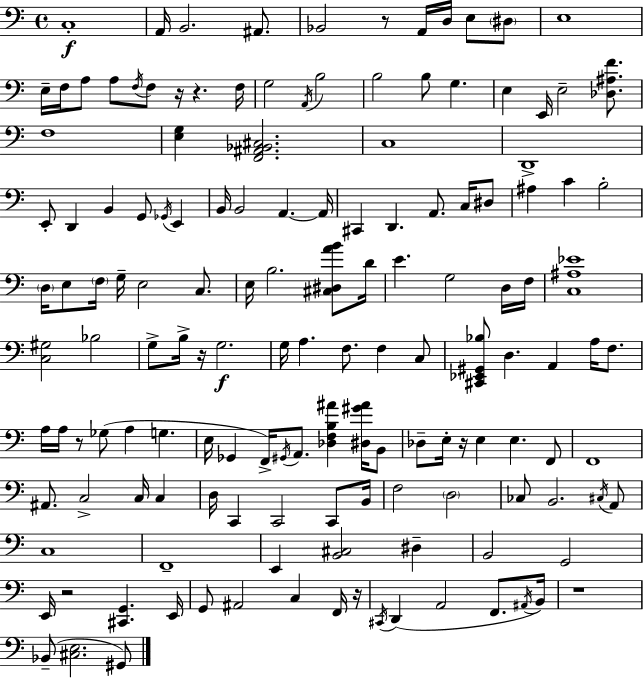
C3/w A2/s B2/h. A#2/e. Bb2/h R/e A2/s D3/s E3/e D#3/e E3/w E3/s F3/s A3/e A3/e {F3/s} F3/e R/s R/q. F3/s G3/h {A2/s} B3/h B3/h B3/e G3/q. E3/q E2/s E3/h [Db3,A#3,F4]/e. F3/w [E3,G3]/q [F2,A#2,Bb2,C#3]/h. C3/w D2/w E2/e D2/q B2/q G2/e {Gb2/s} E2/q B2/s B2/h A2/q. A2/s C#2/q D2/q. A2/e. C3/s D#3/e A#3/q C4/q B3/h D3/s E3/e F3/s G3/s E3/h C3/e. E3/s B3/h. [C#3,D#3,A4,B4]/e D4/s E4/q. G3/h D3/s F3/s [C3,A#3,Eb4]/w [C3,G#3]/h Bb3/h G3/e B3/s R/s G3/h. G3/s A3/q. F3/e. F3/q C3/e [C#2,Eb2,G#2,Bb3]/e D3/q. A2/q A3/s F3/e. A3/s A3/s R/e Gb3/e A3/q G3/q. E3/s Gb2/q F2/s {G#2/s} A2/e. [Db3,F3,B3,A#4]/q [D#3,G#4,A#4]/s B2/e Db3/e E3/s R/s E3/q E3/q. F2/e F2/w A#2/e. C3/h C3/s C3/q D3/s C2/q C2/h C2/e B2/s F3/h D3/h Cb3/e B2/h. {C#3/s} A2/e C3/w F2/w E2/q [B2,C#3]/h D#3/q B2/h G2/h E2/s R/h [C#2,G2]/q. E2/s G2/e A#2/h C3/q F2/s R/s {C#2/s} D2/q A2/h F2/e. {A#2/s} B2/s R/w Bb2/e [C#3,E3]/h. G#2/e